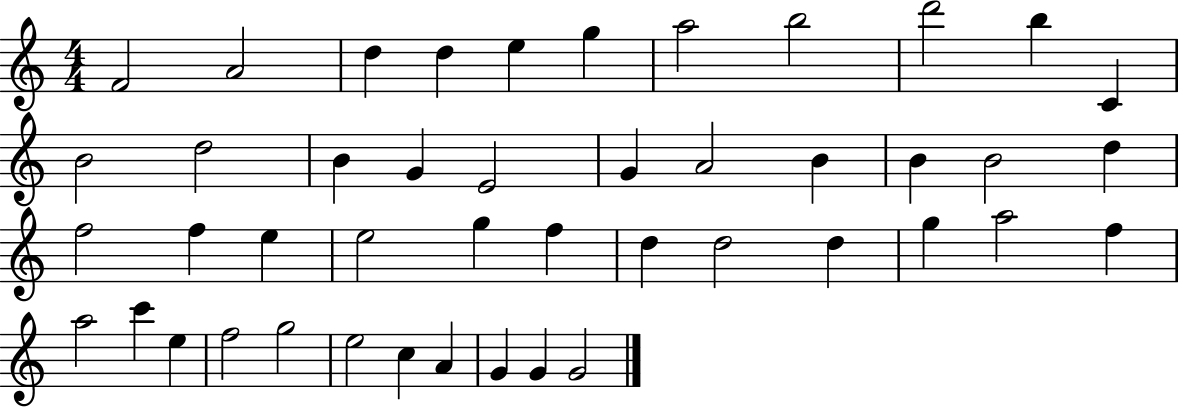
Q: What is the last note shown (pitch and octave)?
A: G4